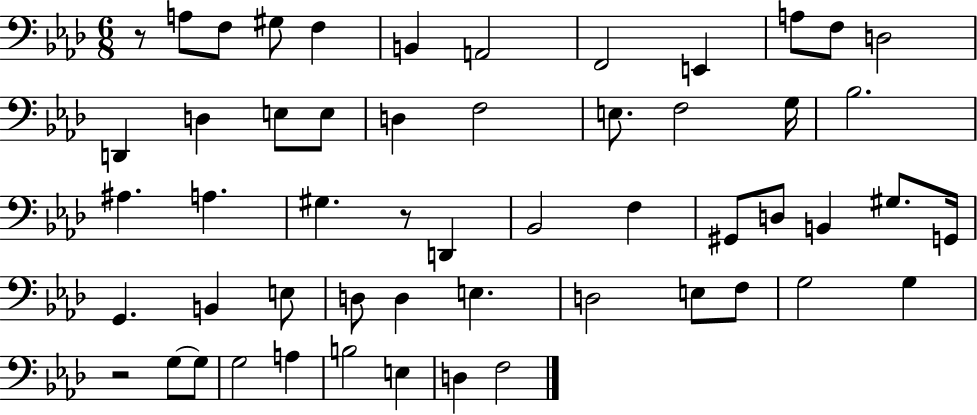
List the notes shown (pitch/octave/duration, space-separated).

R/e A3/e F3/e G#3/e F3/q B2/q A2/h F2/h E2/q A3/e F3/e D3/h D2/q D3/q E3/e E3/e D3/q F3/h E3/e. F3/h G3/s Bb3/h. A#3/q. A3/q. G#3/q. R/e D2/q Bb2/h F3/q G#2/e D3/e B2/q G#3/e. G2/s G2/q. B2/q E3/e D3/e D3/q E3/q. D3/h E3/e F3/e G3/h G3/q R/h G3/e G3/e G3/h A3/q B3/h E3/q D3/q F3/h